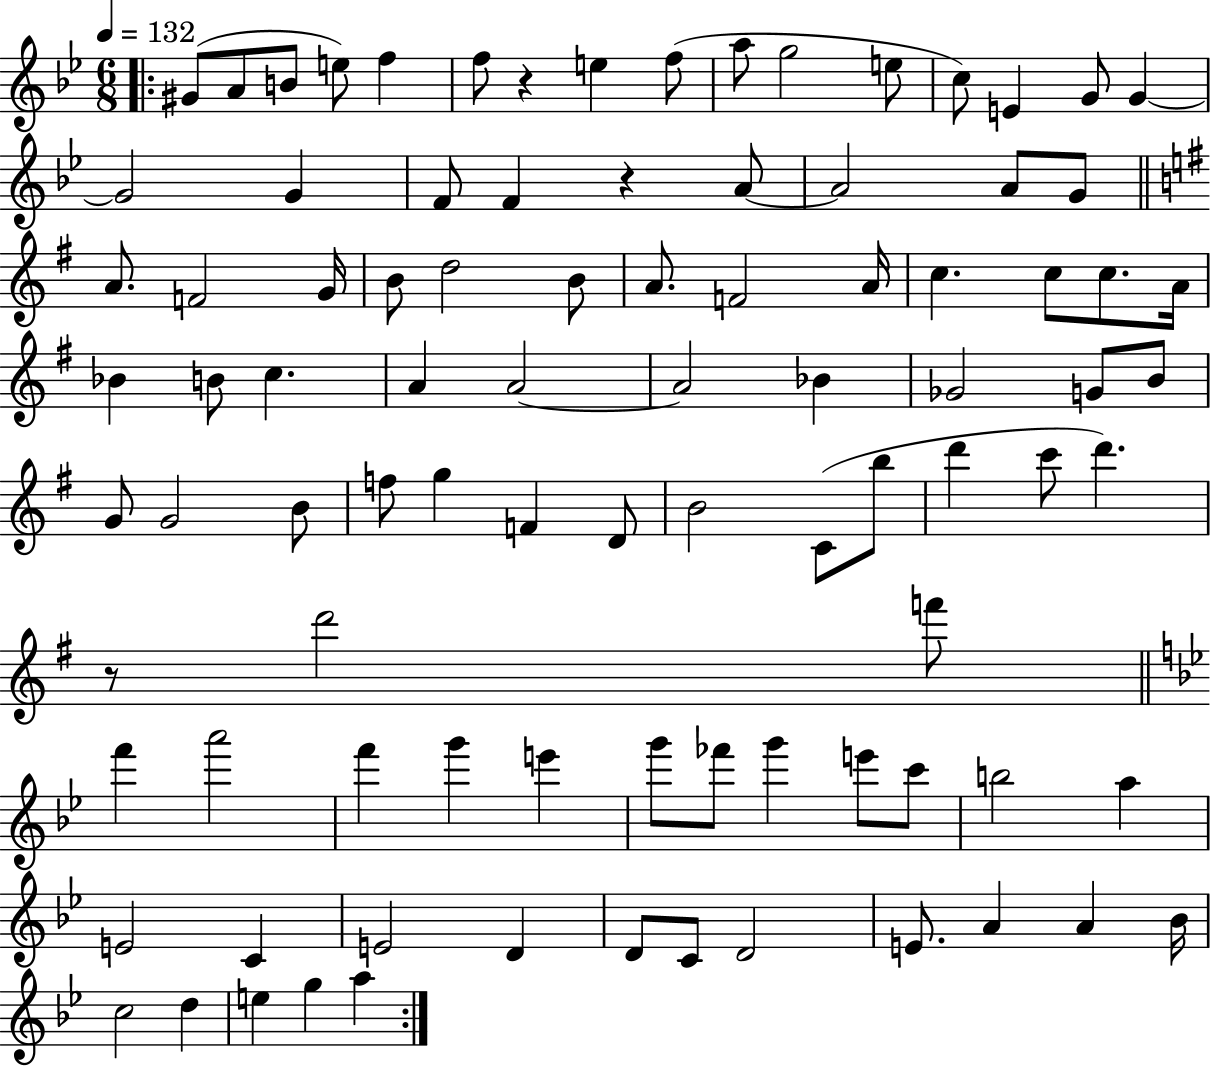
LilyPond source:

{
  \clef treble
  \numericTimeSignature
  \time 6/8
  \key bes \major
  \tempo 4 = 132
  \repeat volta 2 { \bar ".|:" gis'8( a'8 b'8 e''8) f''4 | f''8 r4 e''4 f''8( | a''8 g''2 e''8 | c''8) e'4 g'8 g'4~ | \break g'2 g'4 | f'8 f'4 r4 a'8~ | a'2 a'8 g'8 | \bar "||" \break \key g \major a'8. f'2 g'16 | b'8 d''2 b'8 | a'8. f'2 a'16 | c''4. c''8 c''8. a'16 | \break bes'4 b'8 c''4. | a'4 a'2~ | a'2 bes'4 | ges'2 g'8 b'8 | \break g'8 g'2 b'8 | f''8 g''4 f'4 d'8 | b'2 c'8( b''8 | d'''4 c'''8 d'''4.) | \break r8 d'''2 f'''8 | \bar "||" \break \key g \minor f'''4 a'''2 | f'''4 g'''4 e'''4 | g'''8 fes'''8 g'''4 e'''8 c'''8 | b''2 a''4 | \break e'2 c'4 | e'2 d'4 | d'8 c'8 d'2 | e'8. a'4 a'4 bes'16 | \break c''2 d''4 | e''4 g''4 a''4 | }
}